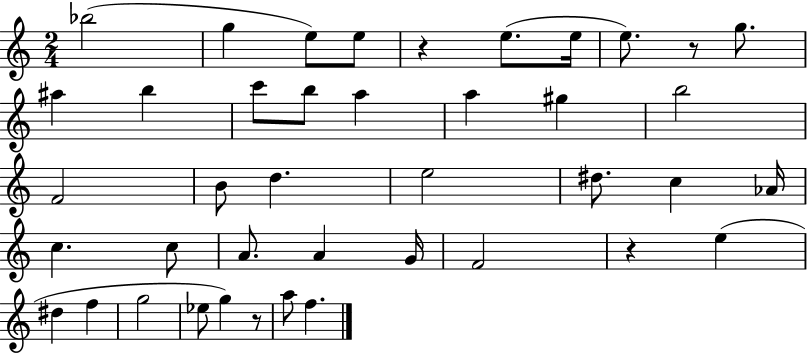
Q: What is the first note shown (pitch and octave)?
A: Bb5